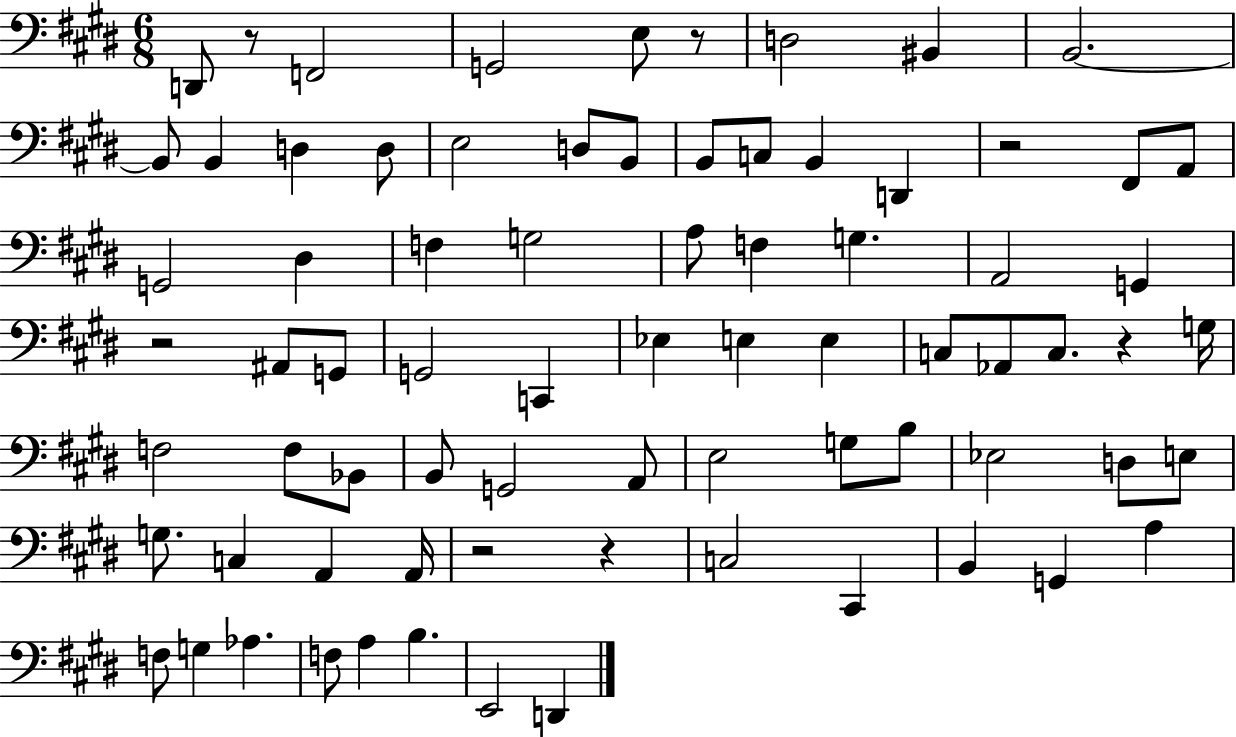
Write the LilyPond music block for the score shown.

{
  \clef bass
  \numericTimeSignature
  \time 6/8
  \key e \major
  d,8 r8 f,2 | g,2 e8 r8 | d2 bis,4 | b,2.~ | \break b,8 b,4 d4 d8 | e2 d8 b,8 | b,8 c8 b,4 d,4 | r2 fis,8 a,8 | \break g,2 dis4 | f4 g2 | a8 f4 g4. | a,2 g,4 | \break r2 ais,8 g,8 | g,2 c,4 | ees4 e4 e4 | c8 aes,8 c8. r4 g16 | \break f2 f8 bes,8 | b,8 g,2 a,8 | e2 g8 b8 | ees2 d8 e8 | \break g8. c4 a,4 a,16 | r2 r4 | c2 cis,4 | b,4 g,4 a4 | \break f8 g4 aes4. | f8 a4 b4. | e,2 d,4 | \bar "|."
}